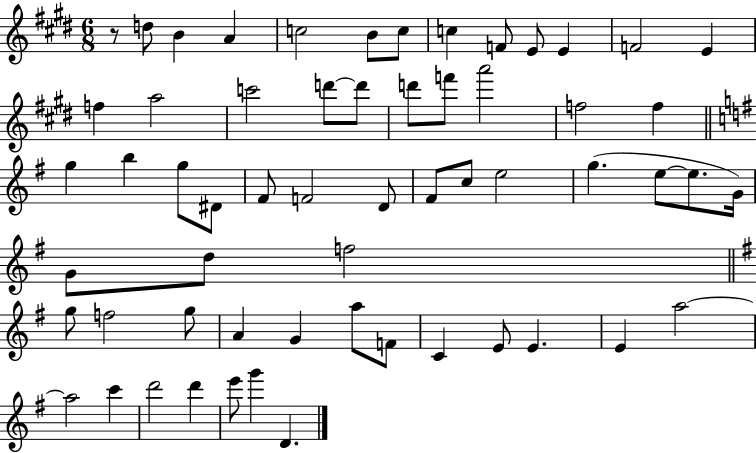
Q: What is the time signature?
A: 6/8